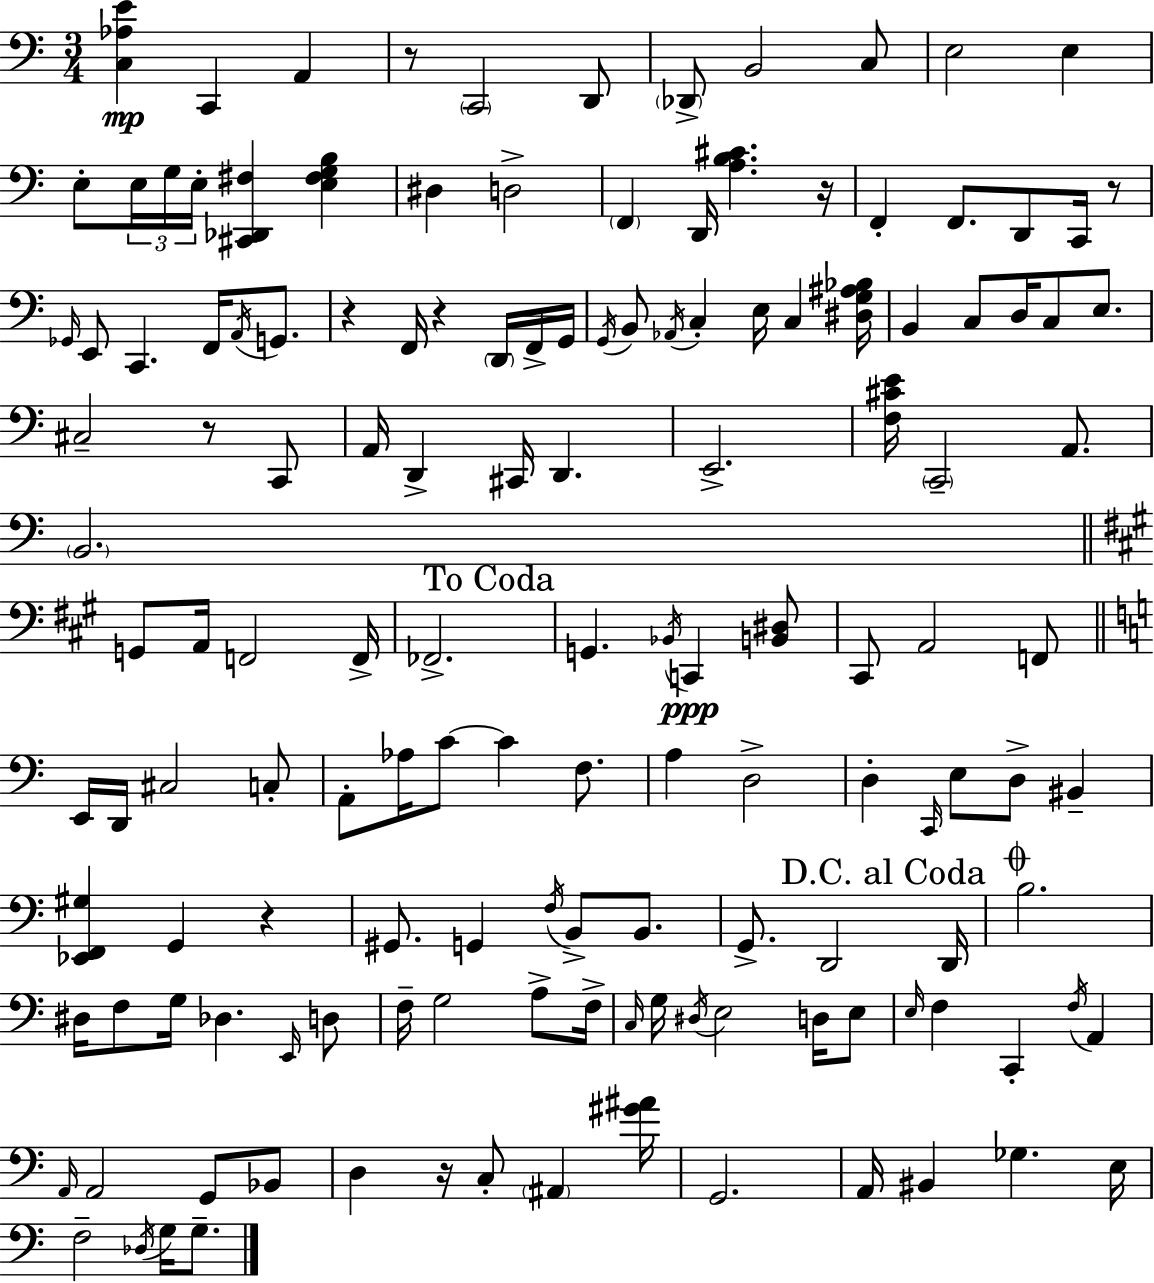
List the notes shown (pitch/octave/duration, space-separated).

[C3,Ab3,E4]/q C2/q A2/q R/e C2/h D2/e Db2/e B2/h C3/e E3/h E3/q E3/e 3(E3/s G3/s E3/s) [C#2,Db2,F#3]/q [E3,F#3,G3,B3]/q D#3/q D3/h F2/q D2/s [A3,B3,C#4]/q. R/s F2/q F2/e. D2/e C2/s R/e {Gb2/s} E2/e C2/q. F2/s {A2/s} G2/e. R/q F2/s R/q D2/s F2/s G2/s {G2/s} B2/e {Ab2/s} C3/q E3/s C3/q [D#3,G3,A#3,Bb3]/s B2/q C3/e D3/s C3/e E3/e. C#3/h R/e C2/e A2/s D2/q C#2/s D2/q. E2/h. [F3,C#4,E4]/s C2/h A2/e. B2/h. G2/e A2/s F2/h F2/s Fb2/h. G2/q. {Bb2/s} C2/q [B2,D#3]/e C#2/e A2/h F2/e E2/s D2/s C#3/h C3/e A2/e Ab3/s C4/e C4/q F3/e. A3/q D3/h D3/q {C2/s} E3/e D3/e B#2/q [Eb2,F2,G#3]/q G2/q R/q G#2/e. G2/q {F3/s} B2/e B2/e. G2/e. D2/h D2/s B3/h. D#3/s F3/e G3/s Db3/q. {E2/s} D3/e F3/s G3/h A3/e F3/s {C3/s} G3/s {D#3/s} E3/h D3/s E3/e {E3/s} F3/q C2/q {F3/s} A2/q {A2/s} A2/h G2/e Bb2/e D3/q R/s C3/e A#2/q [G#4,A#4]/s G2/h. A2/s B#2/q Gb3/q. E3/s F3/h {Db3/s} G3/s G3/e.